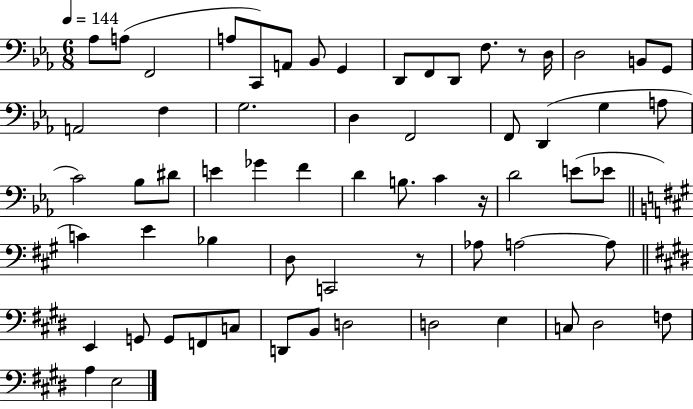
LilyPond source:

{
  \clef bass
  \numericTimeSignature
  \time 6/8
  \key ees \major
  \tempo 4 = 144
  aes8 a8( f,2 | a8 c,8) a,8 bes,8 g,4 | d,8 f,8 d,8 f8. r8 d16 | d2 b,8 g,8 | \break a,2 f4 | g2. | d4 f,2 | f,8 d,4( g4 a8 | \break c'2) bes8 dis'8 | e'4 ges'4 f'4 | d'4 b8. c'4 r16 | d'2 e'8( ees'8 | \break \bar "||" \break \key a \major c'4) e'4 bes4 | d8 c,2 r8 | aes8 a2~ a8 | \bar "||" \break \key e \major e,4 g,8 g,8 f,8 c8 | d,8 b,8 d2 | d2 e4 | c8 dis2 f8 | \break a4 e2 | \bar "|."
}